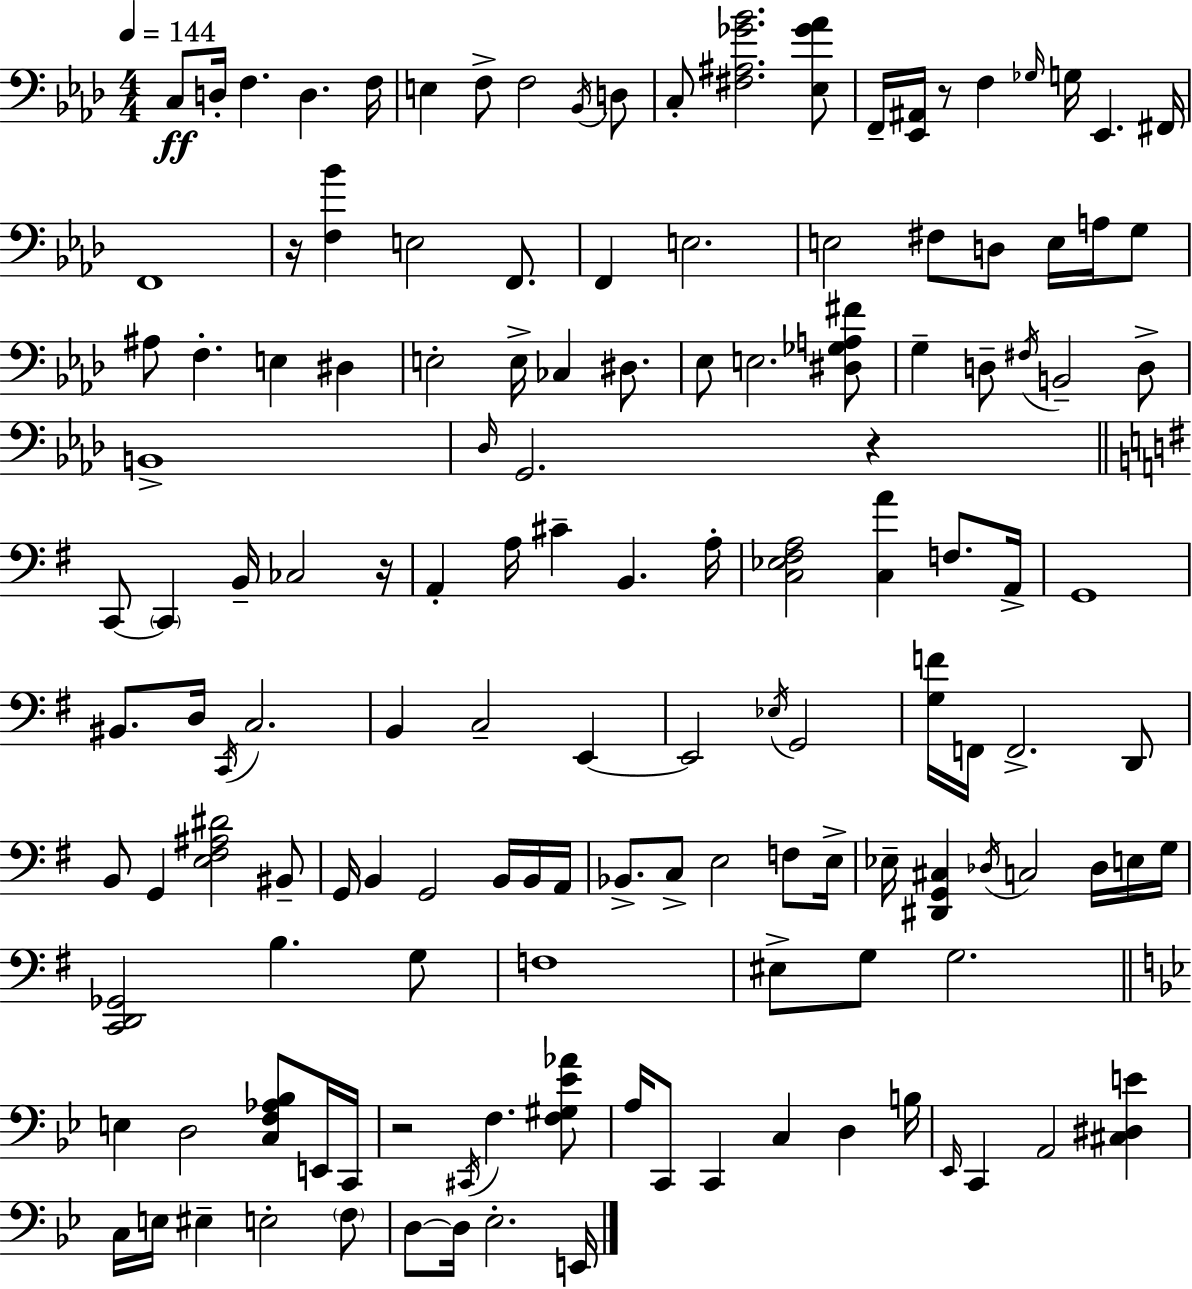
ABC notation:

X:1
T:
M:4/4
L:1/8
Q:1/4=144
K:Ab clef=bass
!ff!C, .=D,/2 F,3 =D,3 F,/2 | =E,2 !accent!F, F,4 {/B,,/2} =D, | .C, [^F,^A,_GB]6 [E,_G_A] | !tenuto!F,,/2 [E,,^A,,]/2 z F,2 {_G,/2} =G,/2 E,,3 ^F,,/2 |
F,,8 | z/2 [F,B]2 =E,4 F,,3/2 | F,,2 =E,6 | =E,4 ^F, =D, =E,/2 =A,/2 G, |
^A, .F,3 =E,2 ^D,2 | .=E,4 !accent!=E,/2 _C,2 ^D,3/2 | E, =E,6 [^D,_G,=A,^F] | !tenuto!G,2 !tenuto!=D, {/^F,/2} !tenuto!=B,,4 !accent!=D, |
!accent!=B,,8 | {D,/2} G,,6 z2 ||
K:G clef=bass
C,,- C,,2 !tenuto!B,,/2 _C,4 z/2 | .A,,2 A,/2 !tenuto!^C2 B,,3 .A,/2 | [C,_E,F,A,]4 [C,A]2 =F,3/2 !accent!A,,/2 | G,,8 |
^B,,3/2 D,/2 {/C,,/2} C,6 | B,,2 !tenuto!C,4 E,,2- | E,,4 {/_E,/2} G,,4 | [G,=F]/2 =F,,/2 !accent!=F,,6 D,, |
B,, G,,2 [E,F,^A,^D]4 !tenuto!^B,, | G,,/2 B,,2 G,,4 B,,/2 B,,/2 A,,/2 | !accent!_B,,3/2 !accent!C, E,4 =F, !accent!E,/2 | !tenuto!_E,/2 [^D,,G,,^C,]2 {/_D,/2} =C,4 _D,/2 =E,/2 G,/2 |
[C,,D,,_G,,]4 B,3 =G, | =F,8 | !accent!^E, G, G,6 ||
K:Gm clef=bass
=E,2 D,4 [C,F,_A,B,] =E,,/2 C,,/2 | z4 {/^C,,/2} F,3 [F,^G,E_A] | A,/2 C,, C,,2 C,2 D,2 =B,/2 | {E,,/2} C,,2 A,,4 [^C,^D,=E]2 |
C,/2 =E,/2 !tenuto!^E,2 .=E,4 F, | D,- D,/2 .E,6 =E,,/2 |]